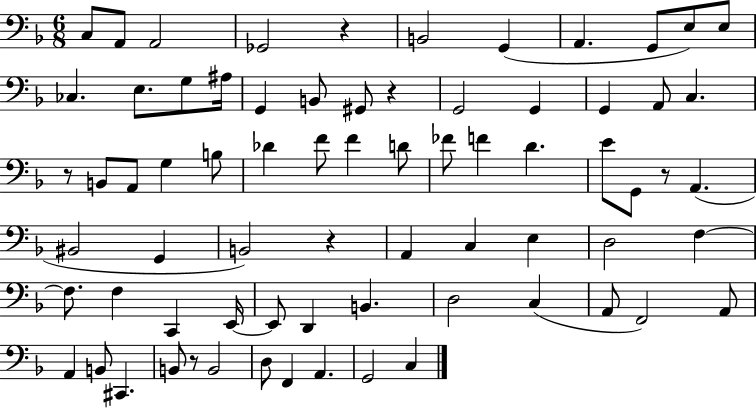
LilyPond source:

{
  \clef bass
  \numericTimeSignature
  \time 6/8
  \key f \major
  c8 a,8 a,2 | ges,2 r4 | b,2 g,4( | a,4. g,8 e8) e8 | \break ces4. e8. g8 ais16 | g,4 b,8 gis,8 r4 | g,2 g,4 | g,4 a,8 c4. | \break r8 b,8 a,8 g4 b8 | des'4 f'8 f'4 d'8 | fes'8 f'4 d'4. | e'8 g,8 r8 a,4.( | \break bis,2 g,4 | b,2) r4 | a,4 c4 e4 | d2 f4~ | \break f8. f4 c,4 e,16~ | e,8 d,4 b,4. | d2 c4( | a,8 f,2) a,8 | \break a,4 b,8 cis,4. | b,8 r8 b,2 | d8 f,4 a,4. | g,2 c4 | \break \bar "|."
}